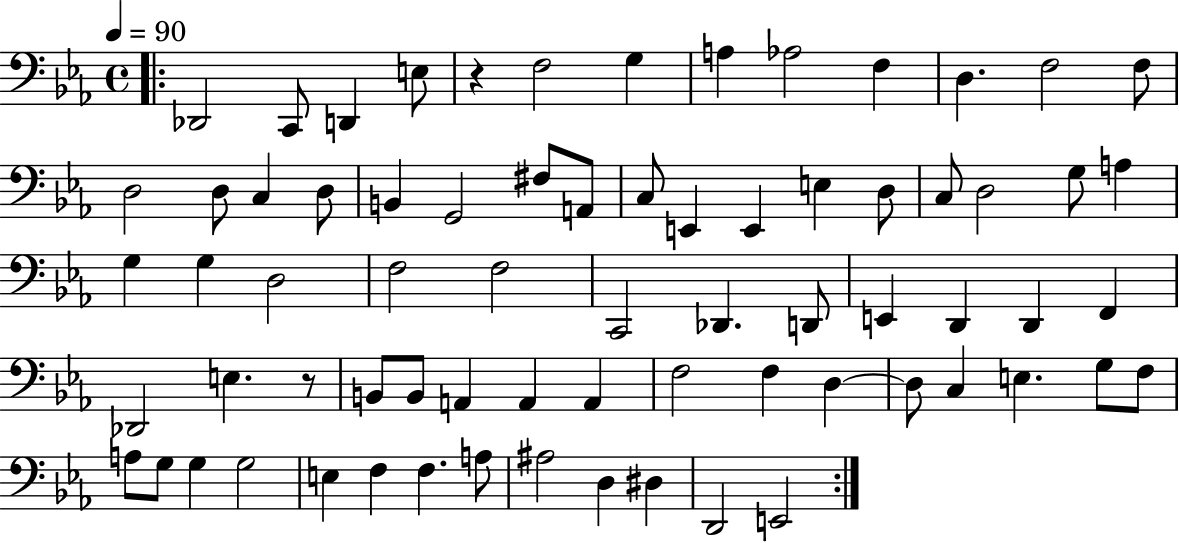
{
  \clef bass
  \time 4/4
  \defaultTimeSignature
  \key ees \major
  \tempo 4 = 90
  \repeat volta 2 { \bar ".|:" des,2 c,8 d,4 e8 | r4 f2 g4 | a4 aes2 f4 | d4. f2 f8 | \break d2 d8 c4 d8 | b,4 g,2 fis8 a,8 | c8 e,4 e,4 e4 d8 | c8 d2 g8 a4 | \break g4 g4 d2 | f2 f2 | c,2 des,4. d,8 | e,4 d,4 d,4 f,4 | \break des,2 e4. r8 | b,8 b,8 a,4 a,4 a,4 | f2 f4 d4~ | d8 c4 e4. g8 f8 | \break a8 g8 g4 g2 | e4 f4 f4. a8 | ais2 d4 dis4 | d,2 e,2 | \break }
}